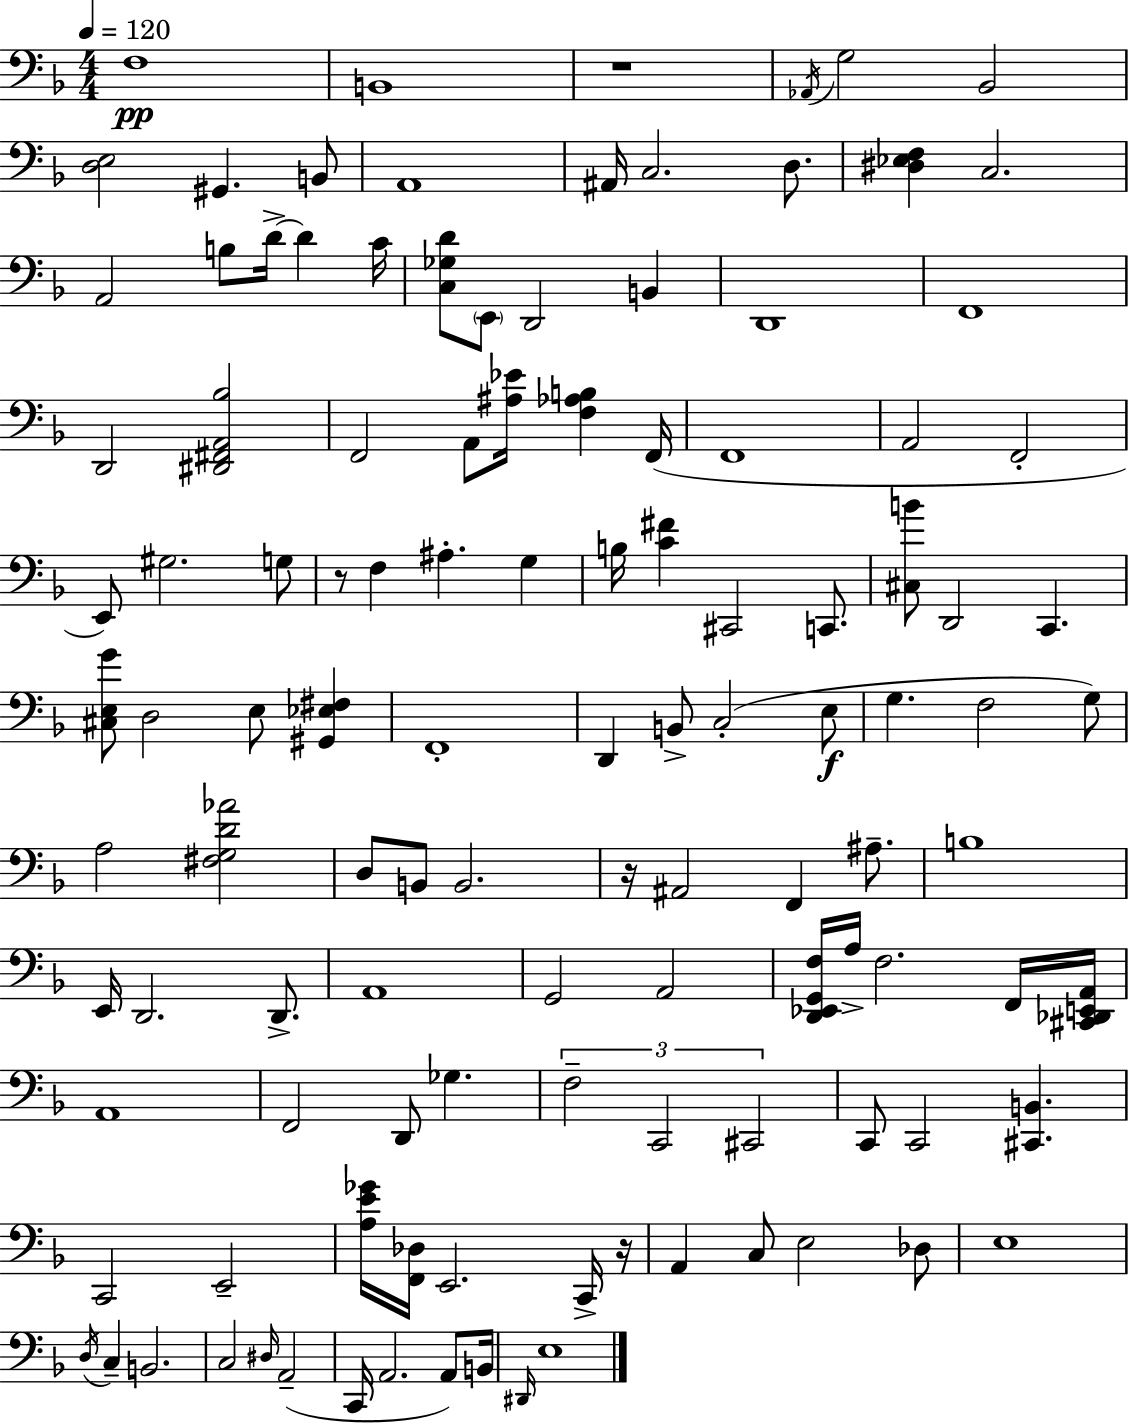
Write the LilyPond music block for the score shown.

{
  \clef bass
  \numericTimeSignature
  \time 4/4
  \key f \major
  \tempo 4 = 120
  f1\pp | b,1 | r1 | \acciaccatura { aes,16 } g2 bes,2 | \break <d e>2 gis,4. b,8 | a,1 | ais,16 c2. d8. | <dis ees f>4 c2. | \break a,2 b8 d'16->~ d'4 c'16 | <c ges d'>8 \parenthesize e,8 d,2 b,4 | d,1 | f,1 | \break d,2 <dis, fis, a, bes>2 | f,2 a,8 <ais ees'>16 <f aes b>4 f,16( | f,1 | a,2 f,2-. | \break e,8) gis2. g8 | r8 f4 ais4.-. g4 | b16 <c' fis'>4 cis,2 c,8. | <cis b'>8 d,2 c,4. | \break <cis e g'>8 d2 e8 <gis, ees fis>4 | f,1-. | d,4 b,8-> c2-.( e8\f | g4. f2 g8) | \break a2 <fis g d' aes'>2 | d8 b,8 b,2. | r16 ais,2 f,4 ais8.-- | b1 | \break e,16 d,2. d,8.-> | a,1 | g,2 a,2 | <d, ees, g, f>16 a16-> f2. f,16 <cis, des, e, a,>16 | \break a,1 | f,2 d,8 ges4. | \tuplet 3/2 { f2-- c,2 cis,2 } | c,8 c,2 <cis, b,>4. | \break c,2 e,2-- | <a e' ges'>16 <f, des>16 e,2. c,16-> r16 | a,4 c8 e2 des8 | e1 | \break \acciaccatura { d16 } c4-- b,2. | c2 \grace { dis16 }( a,2-- | c,16 a,2. a,8) b,16 | \grace { dis,16 } e1 | \break \bar "|."
}